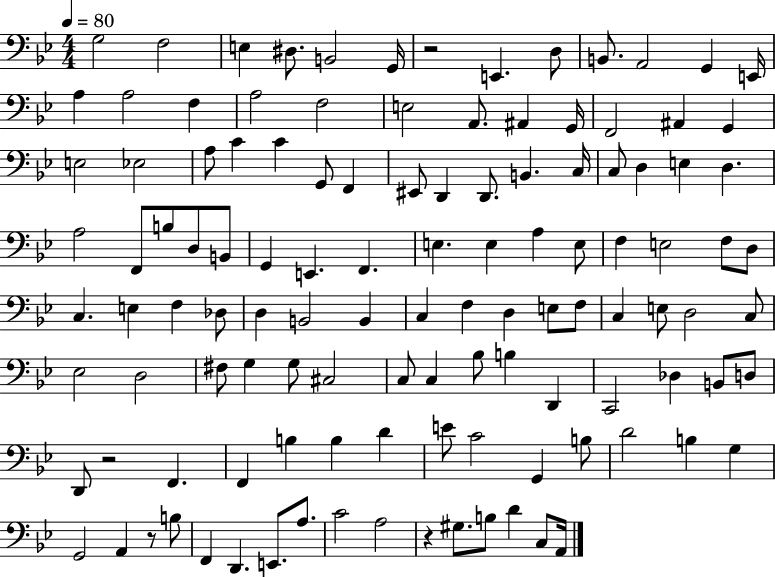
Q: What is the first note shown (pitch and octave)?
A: G3